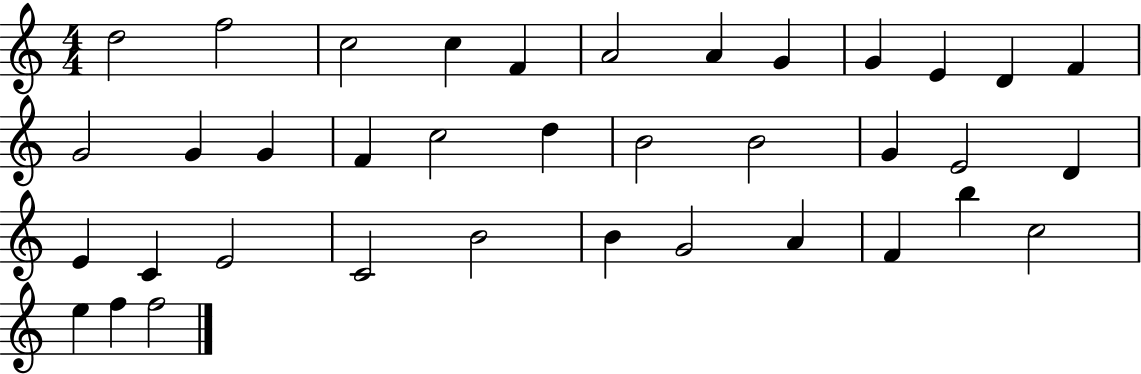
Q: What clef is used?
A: treble